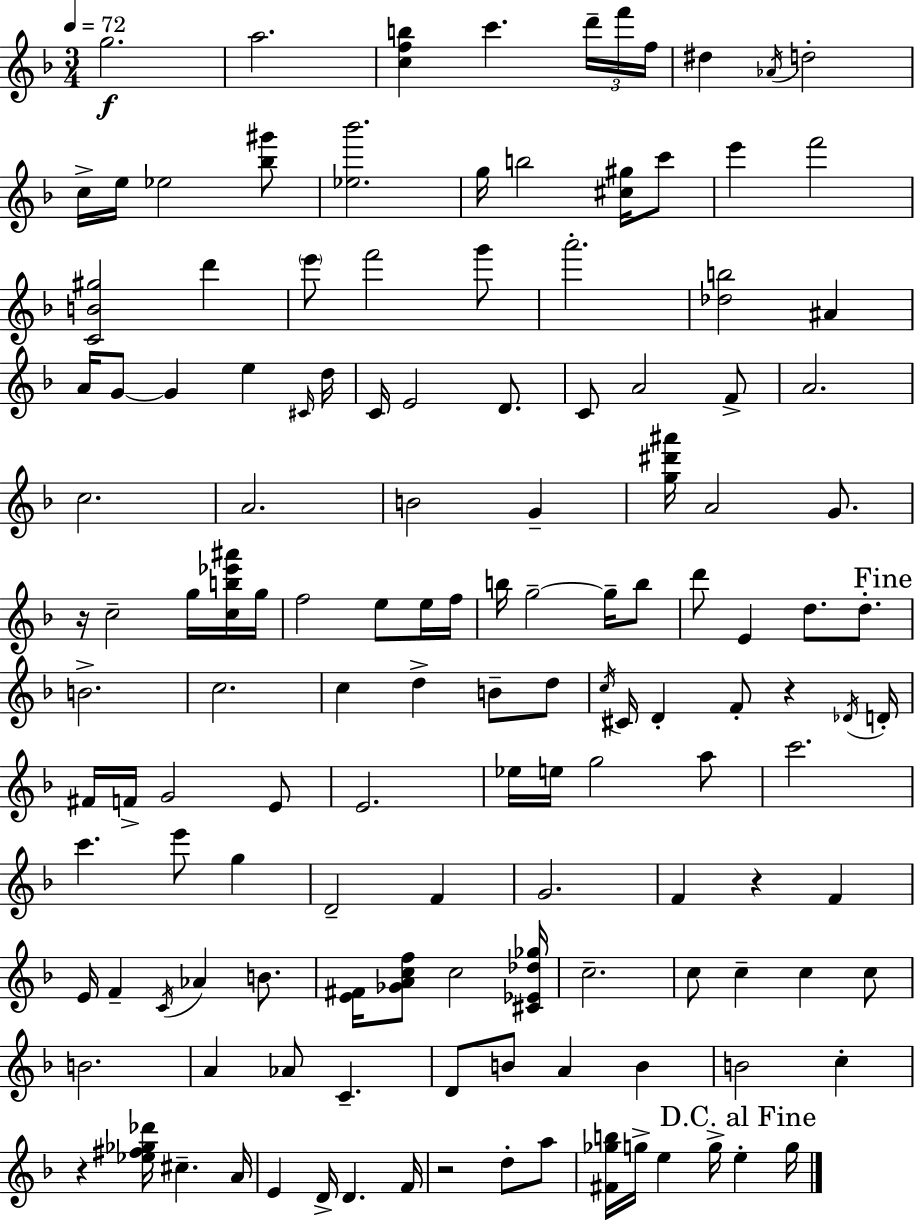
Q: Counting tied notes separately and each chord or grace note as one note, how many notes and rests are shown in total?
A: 139